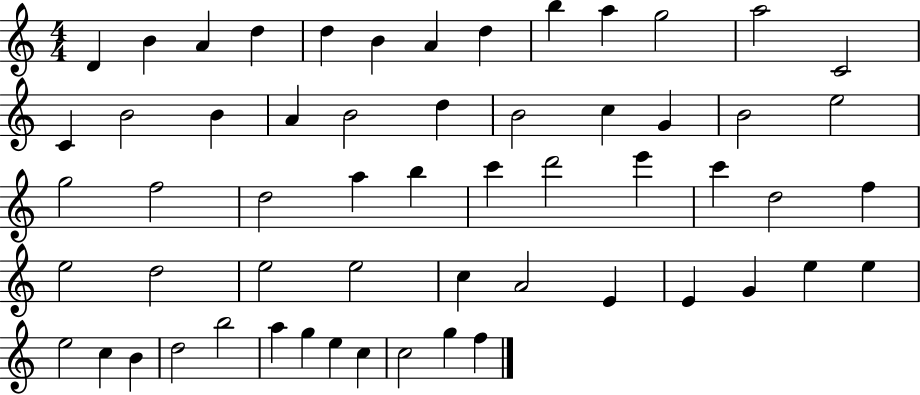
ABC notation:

X:1
T:
M:4/4
L:1/8
K:C
D2 B2 A2 d2 | d2 B2 A2 d2 | b2 a2 g4 | a4 C4 |
C2 B4 B2 | A2 B4 d2 | B4 c2 G2 | B4 e4 |
g4 f4 | d4 a2 b2 | c'2 d'4 e'2 | c'2 d4 f2 |
e4 d4 | e4 e4 | c2 A4 E2 | E2 G2 e2 e2 |
e4 c2 B2 | d4 b4 | a2 g2 e2 c2 | c4 g2 f2 |]